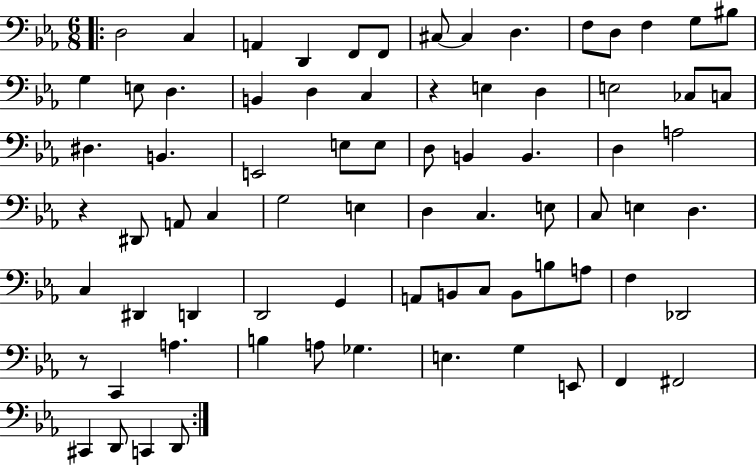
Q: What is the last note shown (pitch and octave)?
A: D2